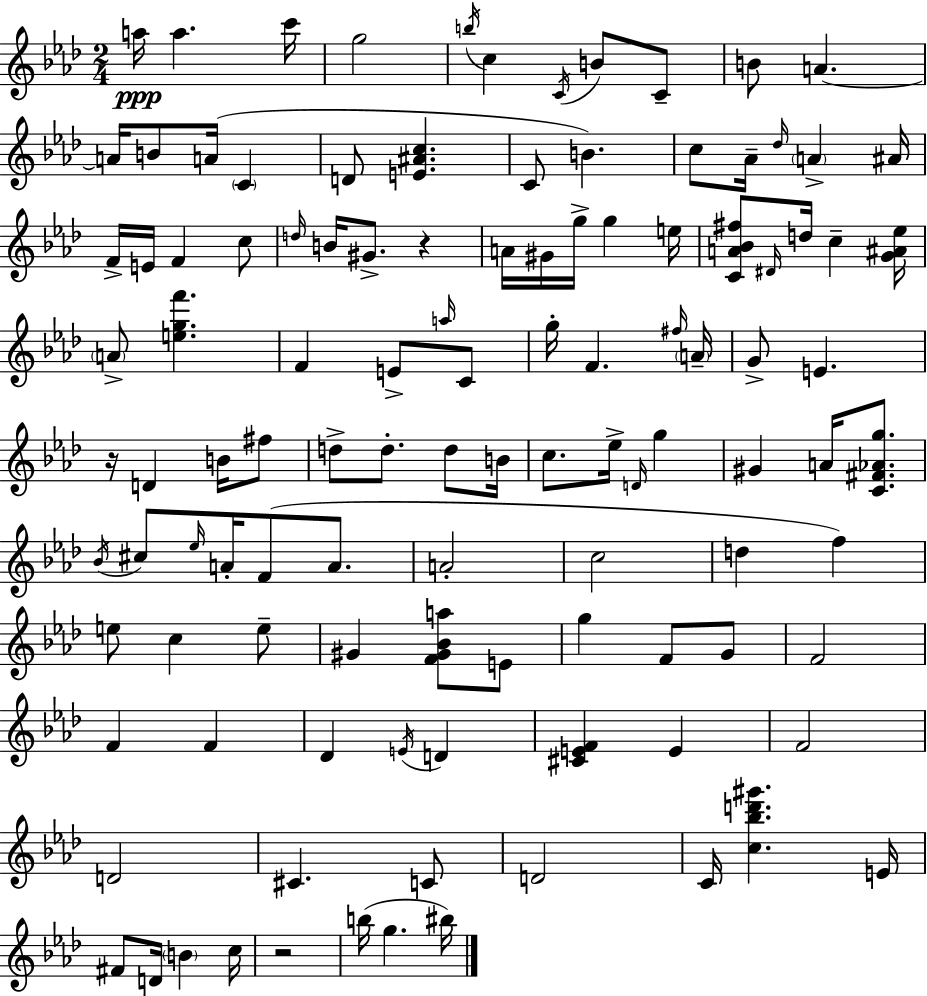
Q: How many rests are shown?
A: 3